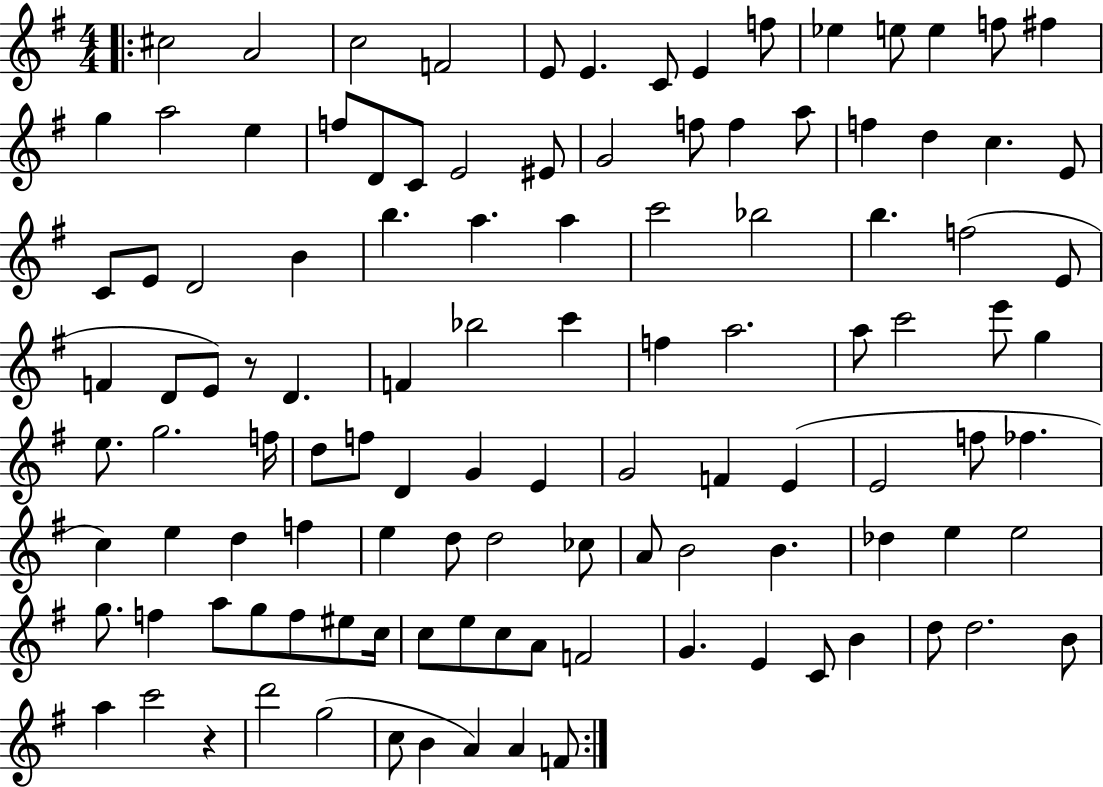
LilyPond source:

{
  \clef treble
  \numericTimeSignature
  \time 4/4
  \key g \major
  \repeat volta 2 { \bar ".|:" cis''2 a'2 | c''2 f'2 | e'8 e'4. c'8 e'4 f''8 | ees''4 e''8 e''4 f''8 fis''4 | \break g''4 a''2 e''4 | f''8 d'8 c'8 e'2 eis'8 | g'2 f''8 f''4 a''8 | f''4 d''4 c''4. e'8 | \break c'8 e'8 d'2 b'4 | b''4. a''4. a''4 | c'''2 bes''2 | b''4. f''2( e'8 | \break f'4 d'8 e'8) r8 d'4. | f'4 bes''2 c'''4 | f''4 a''2. | a''8 c'''2 e'''8 g''4 | \break e''8. g''2. f''16 | d''8 f''8 d'4 g'4 e'4 | g'2 f'4 e'4( | e'2 f''8 fes''4. | \break c''4) e''4 d''4 f''4 | e''4 d''8 d''2 ces''8 | a'8 b'2 b'4. | des''4 e''4 e''2 | \break g''8. f''4 a''8 g''8 f''8 eis''8 c''16 | c''8 e''8 c''8 a'8 f'2 | g'4. e'4 c'8 b'4 | d''8 d''2. b'8 | \break a''4 c'''2 r4 | d'''2 g''2( | c''8 b'4 a'4) a'4 f'8 | }
}